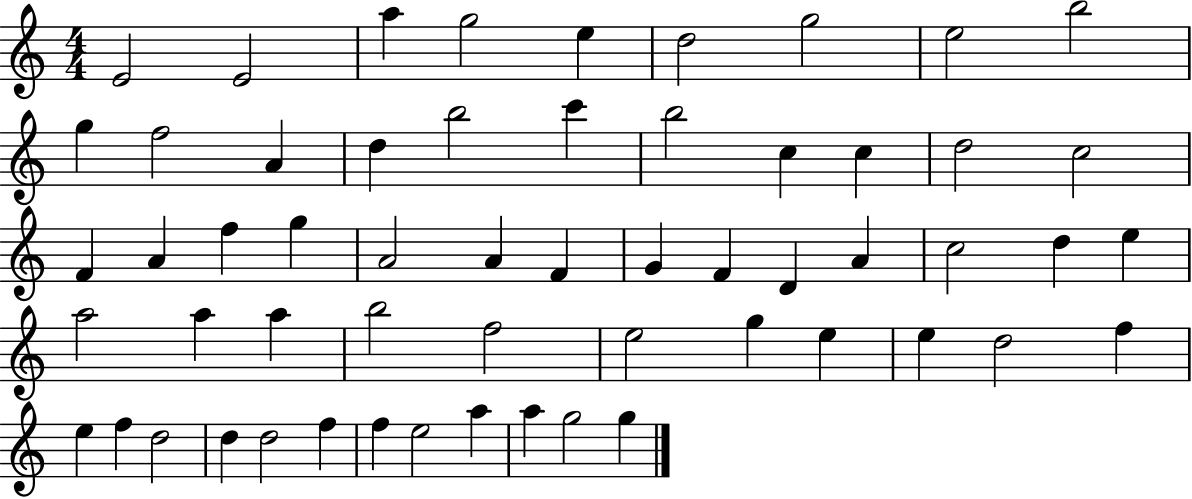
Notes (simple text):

E4/h E4/h A5/q G5/h E5/q D5/h G5/h E5/h B5/h G5/q F5/h A4/q D5/q B5/h C6/q B5/h C5/q C5/q D5/h C5/h F4/q A4/q F5/q G5/q A4/h A4/q F4/q G4/q F4/q D4/q A4/q C5/h D5/q E5/q A5/h A5/q A5/q B5/h F5/h E5/h G5/q E5/q E5/q D5/h F5/q E5/q F5/q D5/h D5/q D5/h F5/q F5/q E5/h A5/q A5/q G5/h G5/q